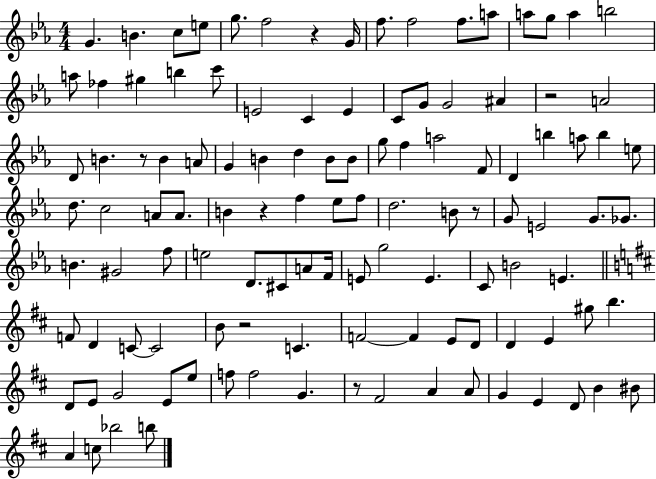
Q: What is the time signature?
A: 4/4